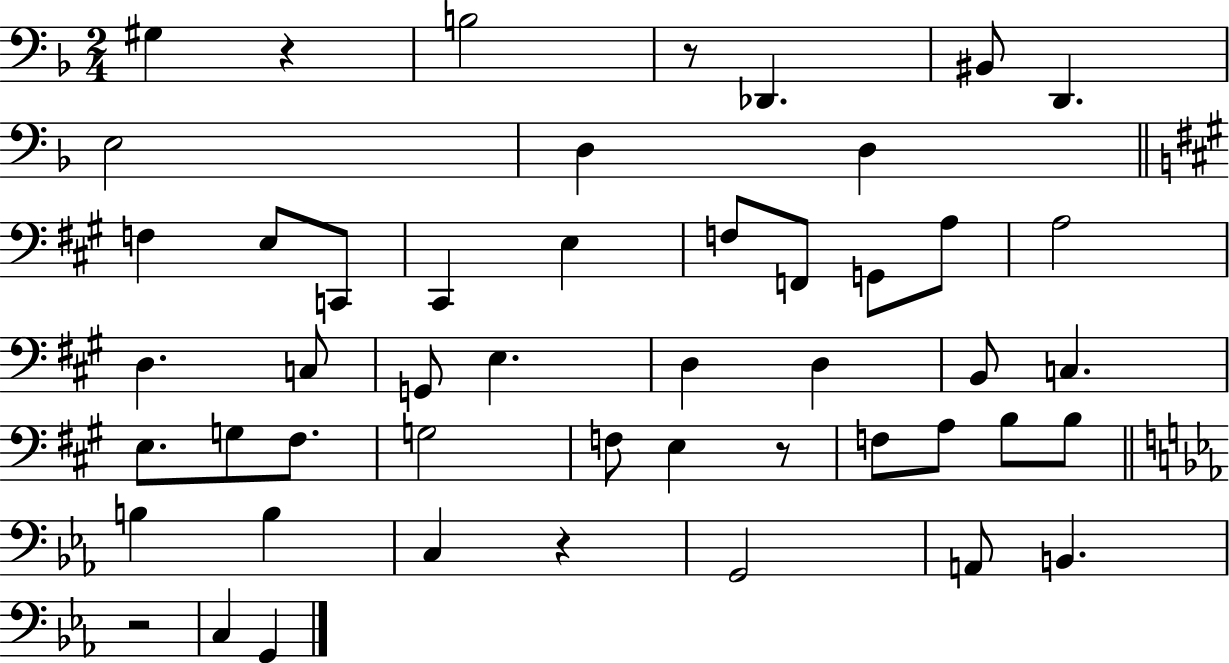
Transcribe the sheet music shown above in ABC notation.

X:1
T:
M:2/4
L:1/8
K:F clef=bass
^G,2 z2 | =B,4 | z _D,,3 | ^B,, D,,3 |
E,4 | D,2 D,2 ||
K:A clef=bass
=F,2 E, =C,, | C,,2 E,2 | =F, =F,, =G,, A, | A,4 |
D,3 =C, | =G,, E,3 | D,2 D,2 | B,, =C,3 |
E,3/2 =G, F,3/2 | =G,4 | =F, E,2 z | =F, A, B, B, ||
K:Eb clef=bass
=B,2 =B,2 | C,2 z2 | G,,4 | =A,, =B,,3 |
z4 | C,2 G,,2 |]